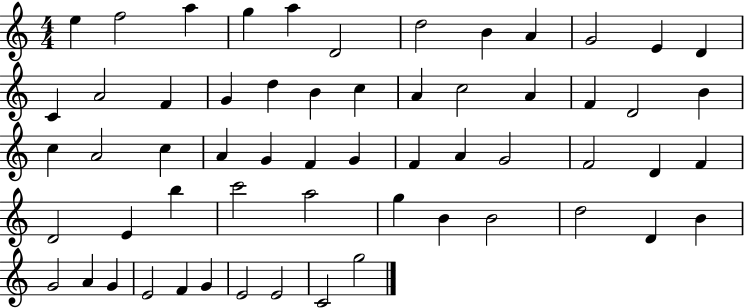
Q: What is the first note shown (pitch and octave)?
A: E5